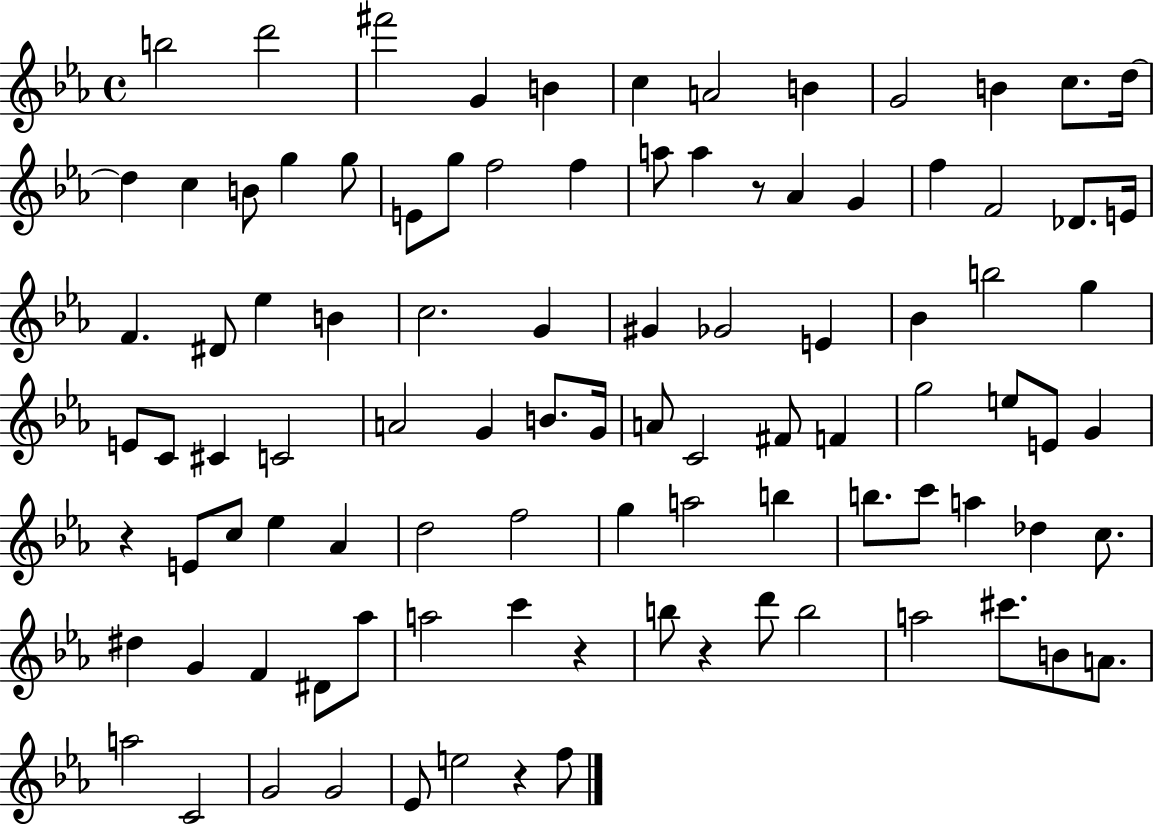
{
  \clef treble
  \time 4/4
  \defaultTimeSignature
  \key ees \major
  b''2 d'''2 | fis'''2 g'4 b'4 | c''4 a'2 b'4 | g'2 b'4 c''8. d''16~ | \break d''4 c''4 b'8 g''4 g''8 | e'8 g''8 f''2 f''4 | a''8 a''4 r8 aes'4 g'4 | f''4 f'2 des'8. e'16 | \break f'4. dis'8 ees''4 b'4 | c''2. g'4 | gis'4 ges'2 e'4 | bes'4 b''2 g''4 | \break e'8 c'8 cis'4 c'2 | a'2 g'4 b'8. g'16 | a'8 c'2 fis'8 f'4 | g''2 e''8 e'8 g'4 | \break r4 e'8 c''8 ees''4 aes'4 | d''2 f''2 | g''4 a''2 b''4 | b''8. c'''8 a''4 des''4 c''8. | \break dis''4 g'4 f'4 dis'8 aes''8 | a''2 c'''4 r4 | b''8 r4 d'''8 b''2 | a''2 cis'''8. b'8 a'8. | \break a''2 c'2 | g'2 g'2 | ees'8 e''2 r4 f''8 | \bar "|."
}